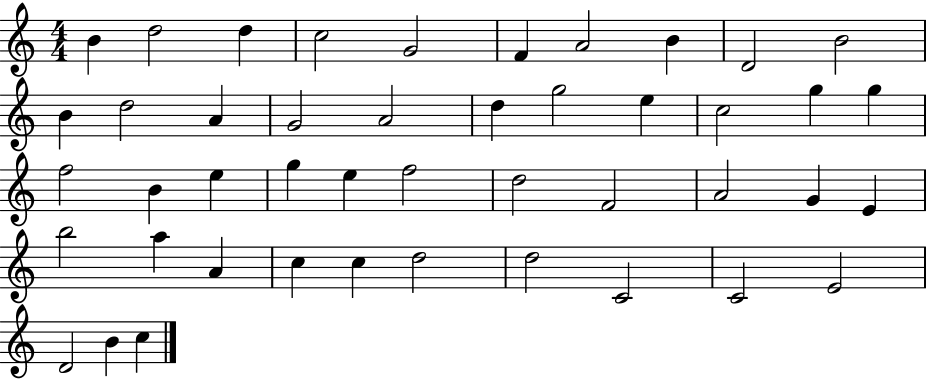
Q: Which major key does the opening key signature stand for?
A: C major